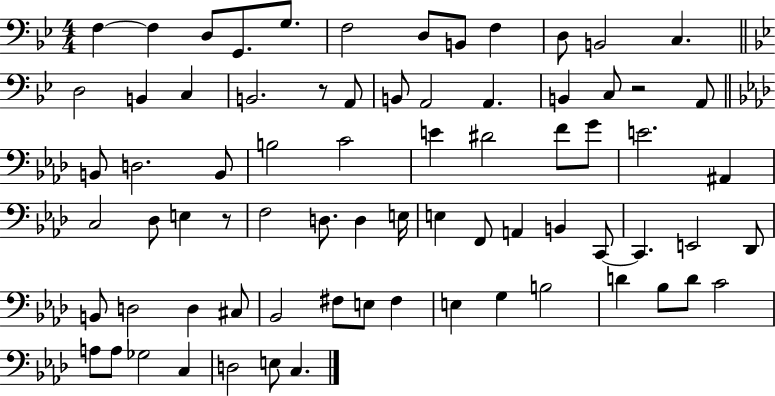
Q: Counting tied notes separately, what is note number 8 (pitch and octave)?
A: B2